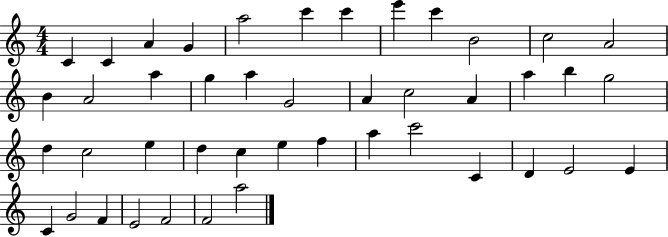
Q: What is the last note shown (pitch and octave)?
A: A5